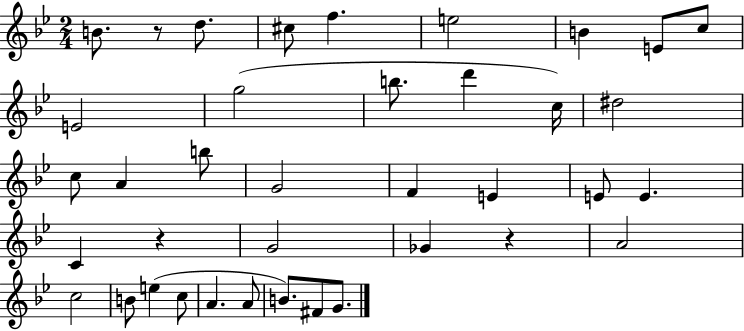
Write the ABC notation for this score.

X:1
T:
M:2/4
L:1/8
K:Bb
=B3/2 z d3/2 | ^c f3 | =e4 | =B2 =E c |
=E4 | (g4 | =b3/2 d'2 c/2) | ^d4 |
c A2 =b | G4 | F2 =E2 | =E =E3 |
C2 z2 | G4 | _G2 z2 | A4 |
c4 | =B (=e2 c | A3 A | =B3/2) ^F G3/2 |]